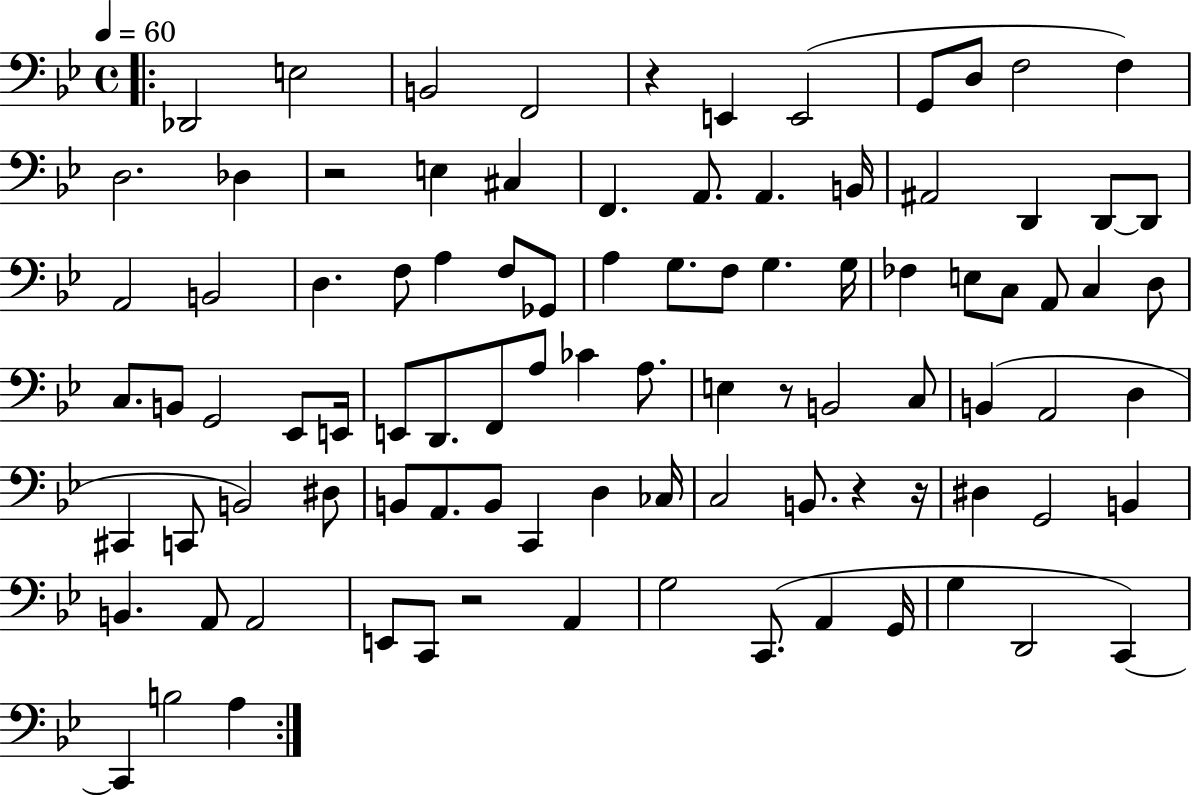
X:1
T:
M:C
L:1/8
Q:1/4=60
K:Bb clef=bass
|: _D,,4 =E,4 | =B,,4 F,,4 | z2 =E,,2 (=E,,4 | G,, D, F,4 F,2) |
D,6 _D,2 | z4 =E,2 ^C,2 | F,,3 A,,3/2 A,,3 =B,,/2 | ^A,,4 D,,2 D,,- D,, |
A,,4 =B,,4 | D,3 F, A,2 F, _G,, | A,2 G,3/2 F, G,3 G,/2 | _F,2 =E, C, A,, C,2 D, |
C,3/2 =B,, G,,4 E,, =E,,/2 | =E,, D,,3/2 F,, A, _C2 A,3/2 | =E,2 z =B,,4 C, | (=B,,2 A,,4 D,2 |
^C,,2 =C,, =B,,4) ^D, | =B,, A,,3/2 =B,, C,,2 D,2 _C,/2 | C,4 =B,,3/2 z2 z/2 | ^D,2 G,,4 =B,,2 |
=B,,3 A,, A,,4 | =E,, C,, z4 A,,2 | G,4 (C,,3/2 A,,2 G,,/2 | G,2 D,,4 C,,2-) |
C,,2 =B,4 A,2 :|